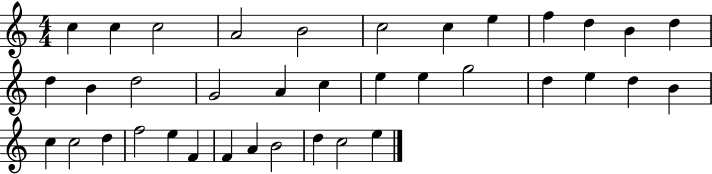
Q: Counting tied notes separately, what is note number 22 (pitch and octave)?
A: D5